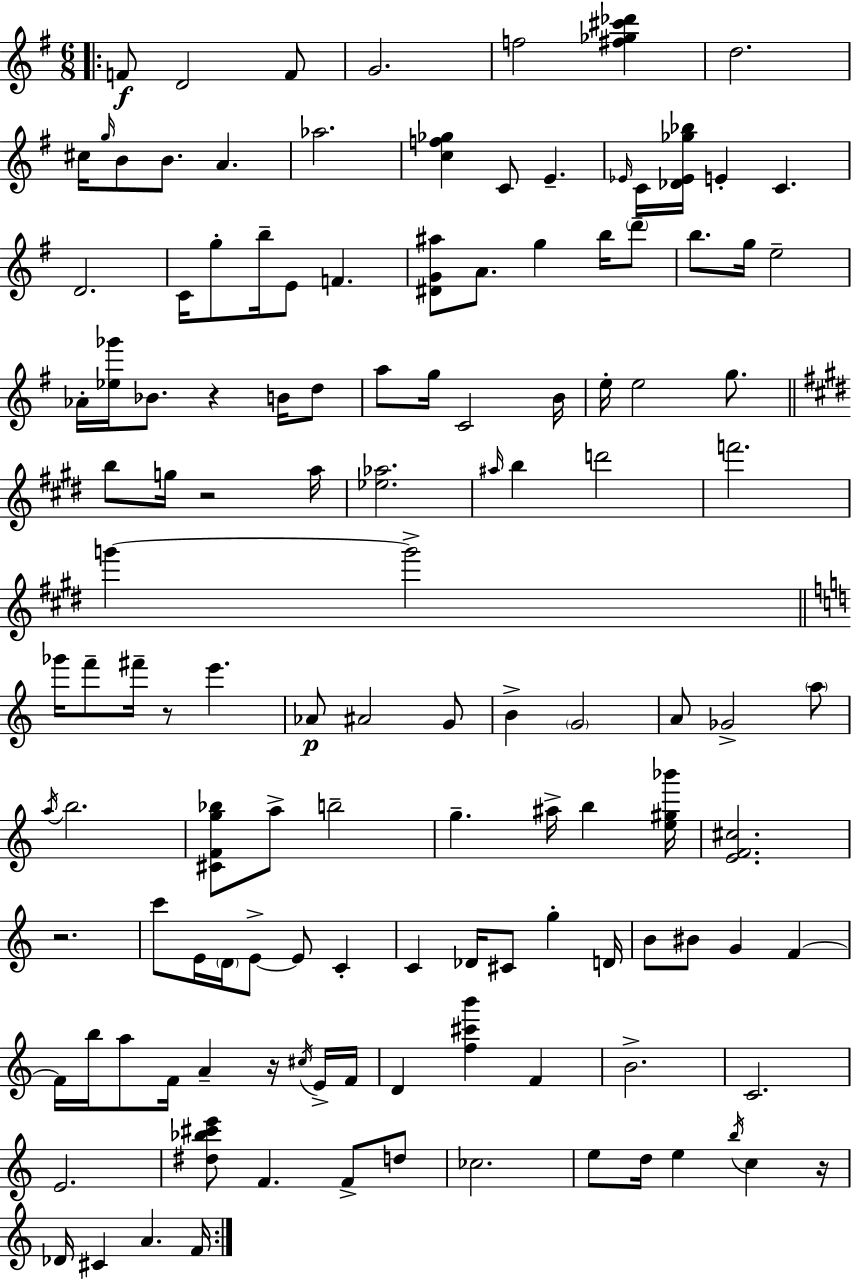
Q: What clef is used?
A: treble